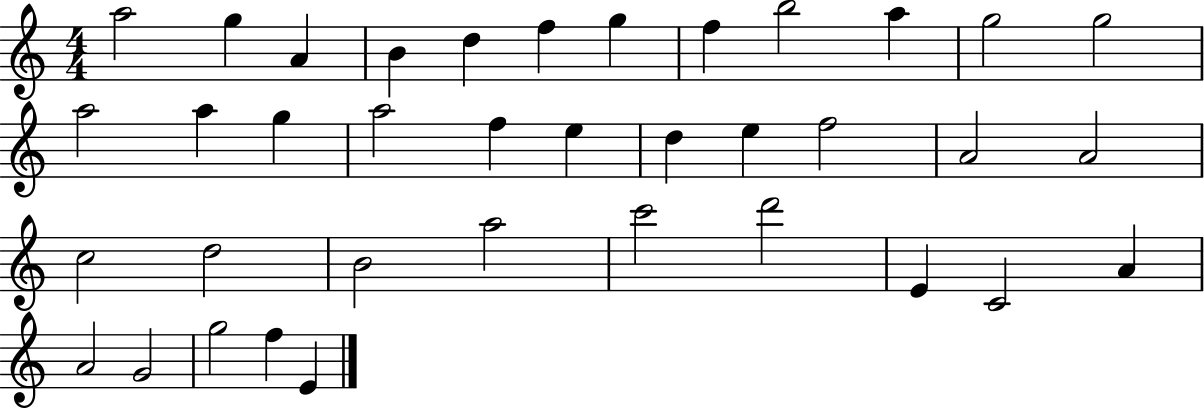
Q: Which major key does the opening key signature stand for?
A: C major